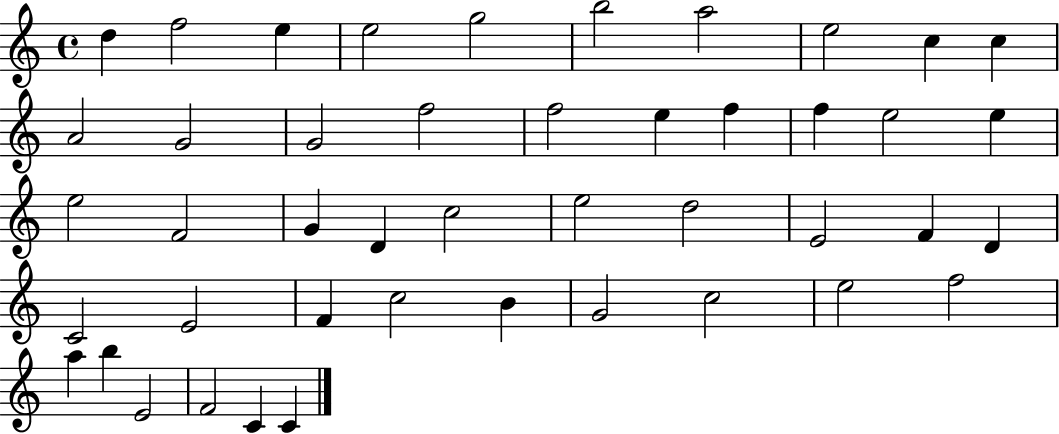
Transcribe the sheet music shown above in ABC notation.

X:1
T:
M:C
L:1/8
K:C
d2 f4 e2 | e4 g4 | b4 a4 | e4 c2 c2 |
A4 G4 | G4 f4 | f4 e2 f2 | f2 e4 e2 |
e4 F4 | G2 D2 c4 | e4 d4 | E4 F2 D2 |
C4 E4 | F2 c4 B2 | G4 c4 | e4 f4 |
a2 b2 E4 | F4 C2 C2 |]